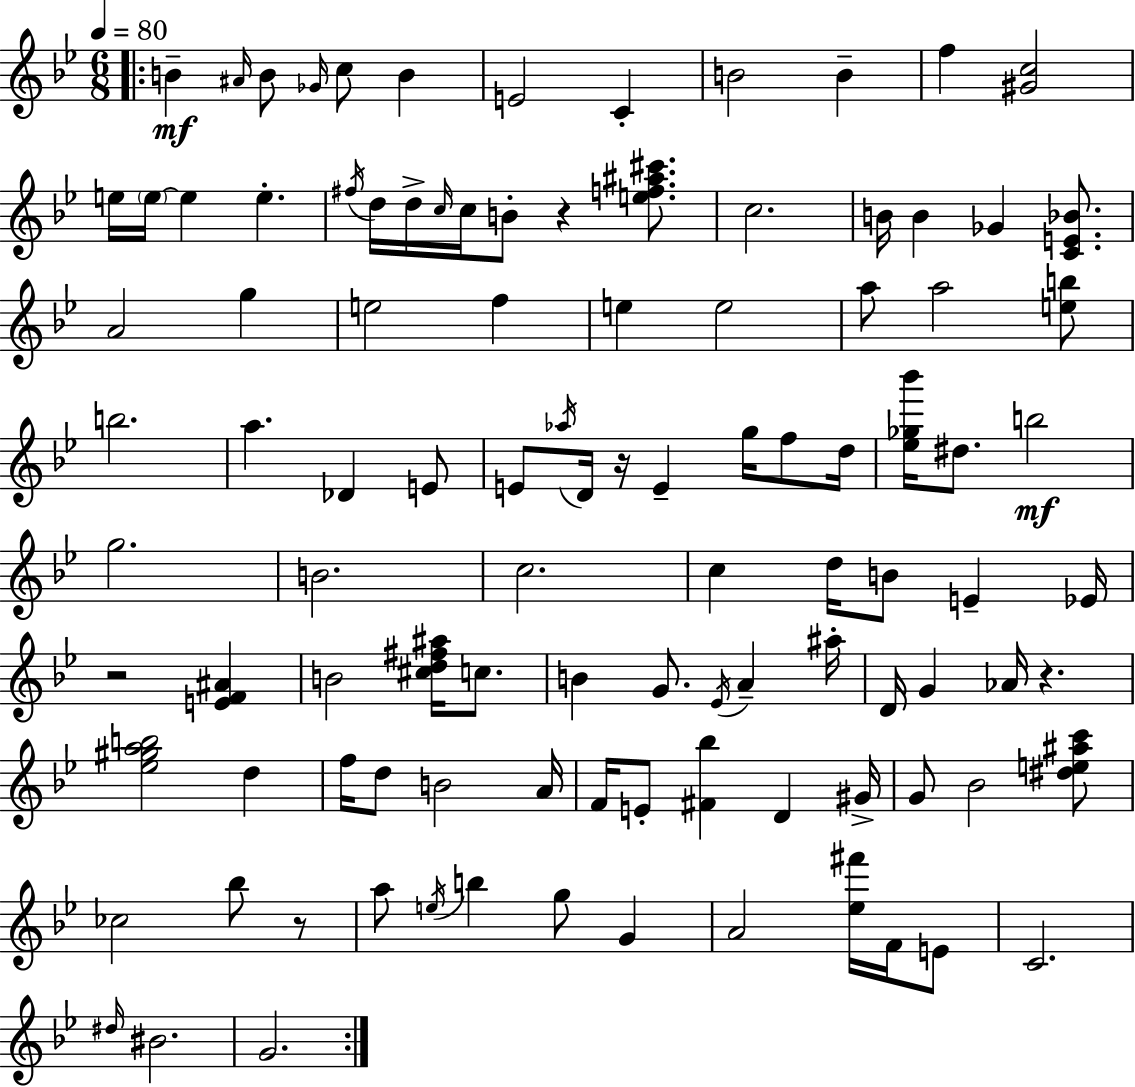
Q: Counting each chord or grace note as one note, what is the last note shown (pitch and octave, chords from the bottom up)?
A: G4